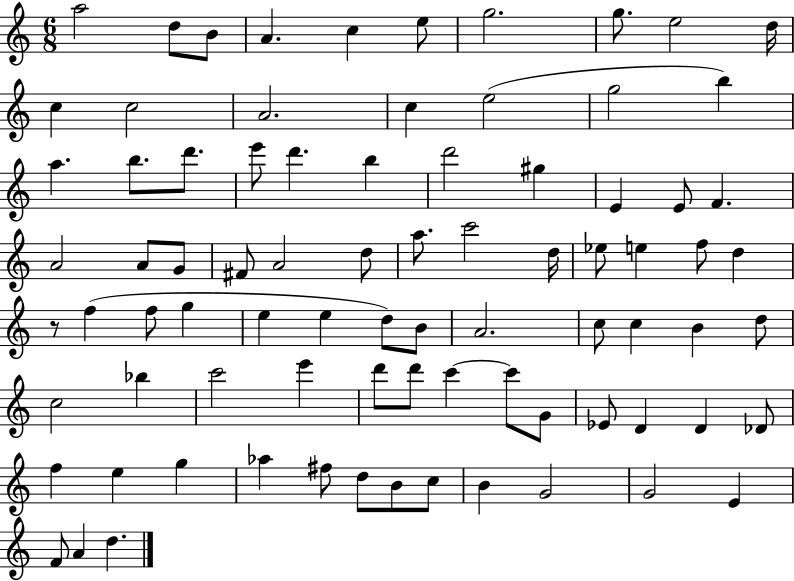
A5/h D5/e B4/e A4/q. C5/q E5/e G5/h. G5/e. E5/h D5/s C5/q C5/h A4/h. C5/q E5/h G5/h B5/q A5/q. B5/e. D6/e. E6/e D6/q. B5/q D6/h G#5/q E4/q E4/e F4/q. A4/h A4/e G4/e F#4/e A4/h D5/e A5/e. C6/h D5/s Eb5/e E5/q F5/e D5/q R/e F5/q F5/e G5/q E5/q E5/q D5/e B4/e A4/h. C5/e C5/q B4/q D5/e C5/h Bb5/q C6/h E6/q D6/e D6/e C6/q C6/e G4/e Eb4/e D4/q D4/q Db4/e F5/q E5/q G5/q Ab5/q F#5/e D5/e B4/e C5/e B4/q G4/h G4/h E4/q F4/e A4/q D5/q.